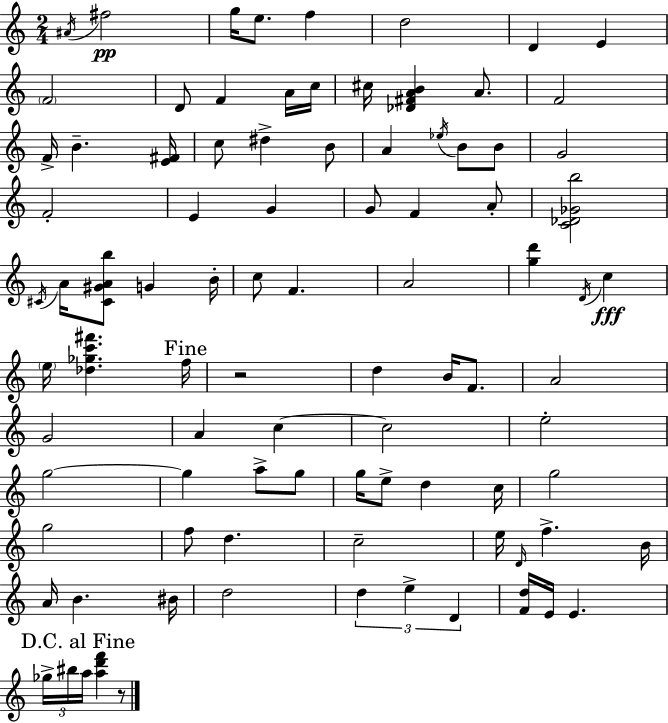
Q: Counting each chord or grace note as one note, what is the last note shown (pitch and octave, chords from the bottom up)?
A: [A5,D6,F6]